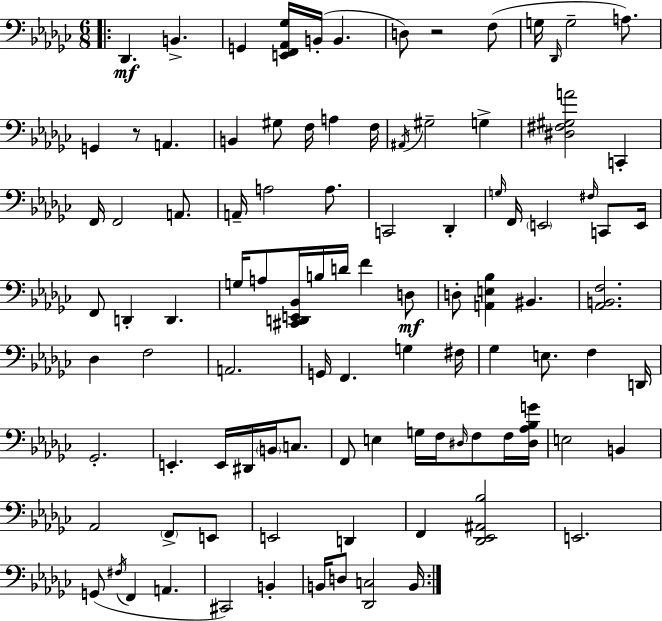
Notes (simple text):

Db2/q. B2/q. G2/q [E2,F2,Ab2,Gb3]/s B2/s B2/q. D3/e R/h F3/e G3/s {Db2/s} G3/h A3/e. G2/q R/e A2/q. B2/q G#3/e F3/s A3/q F3/s {A#2/s} G#3/h G3/q [D#3,F#3,G#3,A4]/h C2/q F2/s F2/h A2/e. A2/s A3/h A3/e. C2/h Db2/q {G3/s} F2/s E2/h {F#3/s} C2/e E2/s F2/e D2/q D2/q. G3/s A3/e [C#2,D2,E2,Bb2]/s B3/s D4/s F4/q D3/e D3/e [A2,E3,Bb3]/q B#2/q. [Ab2,B2,F3]/h. Db3/q F3/h A2/h. G2/s F2/q. G3/q F#3/s Gb3/q E3/e. F3/q D2/s Gb2/h. E2/q. E2/s D#2/s B2/s C3/e. F2/e E3/q G3/s F3/s {D#3/s} F3/e F3/s [D#3,Ab3,Bb3,G4]/s E3/h B2/q Ab2/h F2/e E2/e E2/h D2/q F2/q [Db2,Eb2,A#2,Bb3]/h E2/h. G2/e {F#3/s} F2/q A2/q. C#2/h B2/q B2/s D3/e [Db2,C3]/h B2/s